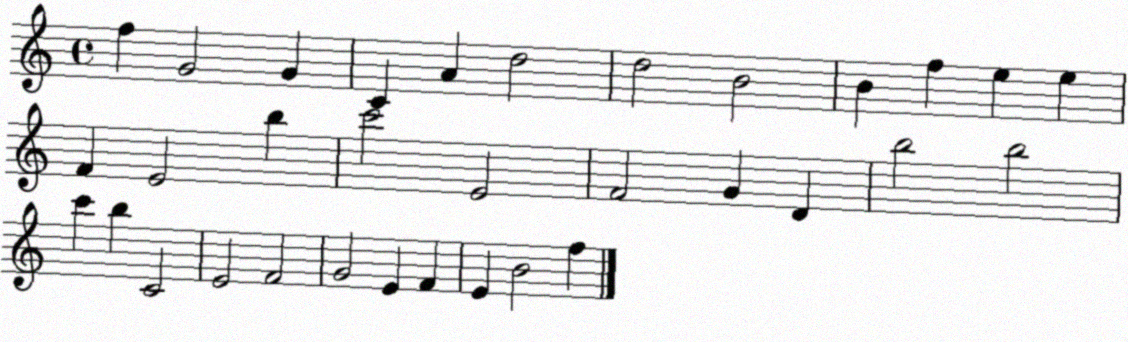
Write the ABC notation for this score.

X:1
T:
M:C
L:1/8
K:C
f2 G4 G2 | C2 A2 d4 | d4 B4 | B2 f2 e2 e2 |
F2 E4 b2 | c'4 E4 | F4 G2 D2 | b4 b4 |
c'2 b2 C4 | E4 F4 | G4 E2 F2 | E2 B4 f2 |]